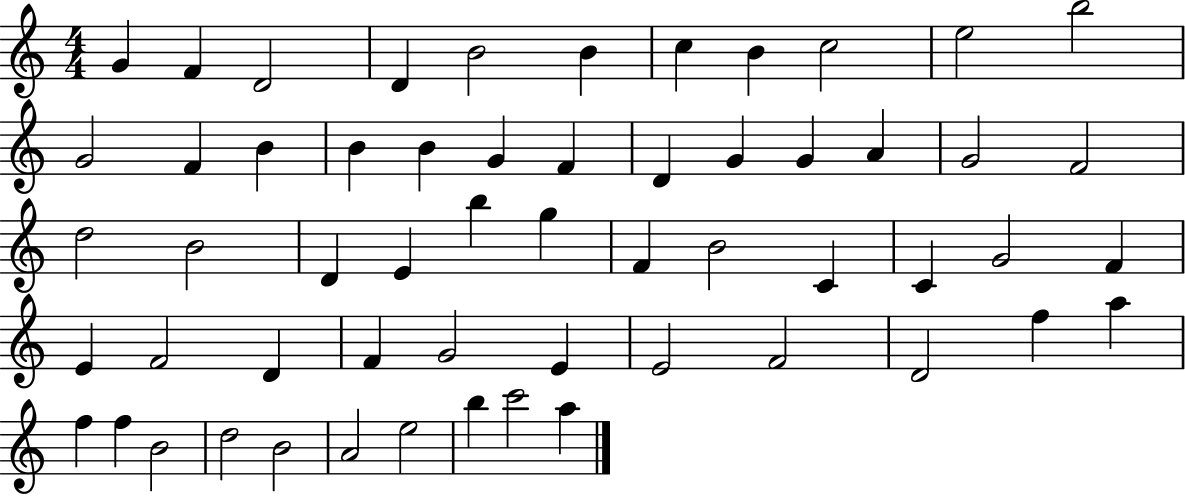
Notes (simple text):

G4/q F4/q D4/h D4/q B4/h B4/q C5/q B4/q C5/h E5/h B5/h G4/h F4/q B4/q B4/q B4/q G4/q F4/q D4/q G4/q G4/q A4/q G4/h F4/h D5/h B4/h D4/q E4/q B5/q G5/q F4/q B4/h C4/q C4/q G4/h F4/q E4/q F4/h D4/q F4/q G4/h E4/q E4/h F4/h D4/h F5/q A5/q F5/q F5/q B4/h D5/h B4/h A4/h E5/h B5/q C6/h A5/q